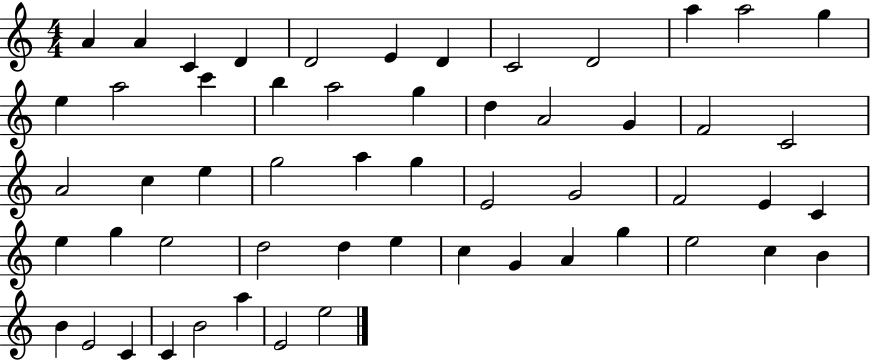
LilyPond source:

{
  \clef treble
  \numericTimeSignature
  \time 4/4
  \key c \major
  a'4 a'4 c'4 d'4 | d'2 e'4 d'4 | c'2 d'2 | a''4 a''2 g''4 | \break e''4 a''2 c'''4 | b''4 a''2 g''4 | d''4 a'2 g'4 | f'2 c'2 | \break a'2 c''4 e''4 | g''2 a''4 g''4 | e'2 g'2 | f'2 e'4 c'4 | \break e''4 g''4 e''2 | d''2 d''4 e''4 | c''4 g'4 a'4 g''4 | e''2 c''4 b'4 | \break b'4 e'2 c'4 | c'4 b'2 a''4 | e'2 e''2 | \bar "|."
}